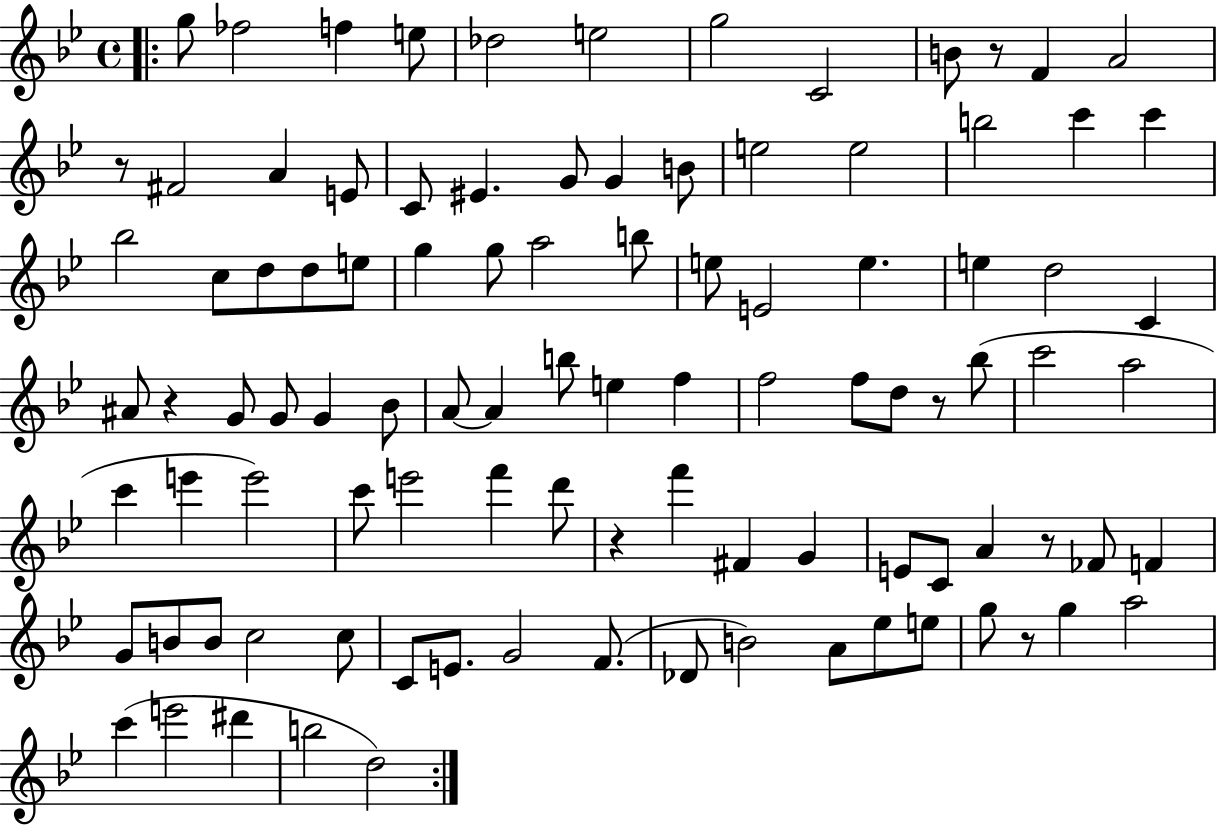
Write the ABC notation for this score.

X:1
T:
M:C
L:1/8
K:Bb
|: g _f4 =f2 =e | _d4 =e4 | g4 C4 | =B z F2 A4 |
z ^F4 A2 =E | C ^E3 G G2 =B | =e4 =e4 | =b4 c'2 c'2 |
b4 c d d =e | g2 g a4 =b | =e =E4 =e3 | =e2 d4 C2 |
^A z2 G G G2 B | A- A2 =b =e2 f2 | f4 f d z (b | c'4 a4 |
c'2 =e'2 =e'4) | c' =e'4 f'2 d' | z2 f'2 ^F2 G2 | =E C A2 z _F =F2 |
G =B =B c4 c | C =E3/2 G4 (F3/2 | _D =B4) A e =e | g z g2 a4 |
(c'2 =e'4 ^d'2 | =b4 d4) :|